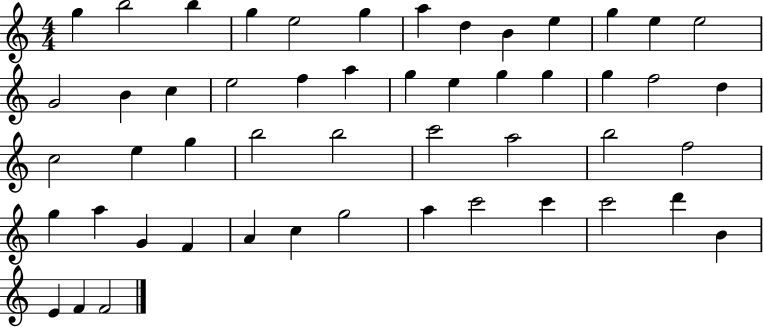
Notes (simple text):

G5/q B5/h B5/q G5/q E5/h G5/q A5/q D5/q B4/q E5/q G5/q E5/q E5/h G4/h B4/q C5/q E5/h F5/q A5/q G5/q E5/q G5/q G5/q G5/q F5/h D5/q C5/h E5/q G5/q B5/h B5/h C6/h A5/h B5/h F5/h G5/q A5/q G4/q F4/q A4/q C5/q G5/h A5/q C6/h C6/q C6/h D6/q B4/q E4/q F4/q F4/h